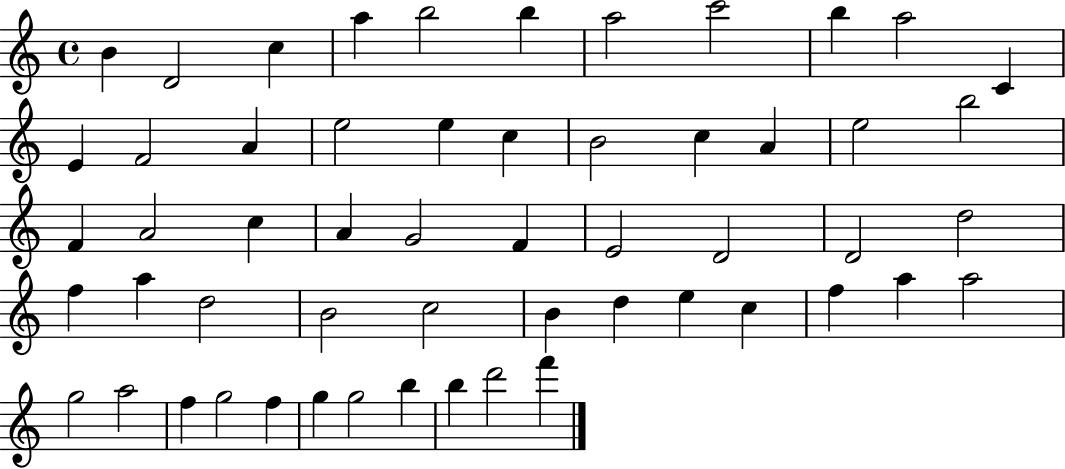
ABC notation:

X:1
T:
M:C
L:1/8
K:C
B2 D4 c2 | a2 b4 b2 | a4 c'4 | b2 a4 C2 |
E2 F4 A2 | e4 e2 c2 | B4 c2 A2 | e4 b4 |
F2 A4 c2 | A2 G4 F2 | E4 D4 | D4 d4 |
f2 a2 d4 | B4 c4 | B2 d2 e2 c2 | f2 a2 a4 |
g4 a4 | f2 g4 f2 | g2 g4 b2 | b2 d'4 f'2 |]